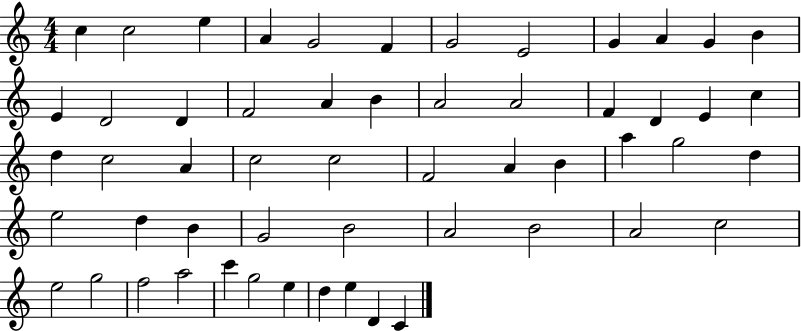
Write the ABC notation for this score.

X:1
T:
M:4/4
L:1/8
K:C
c2 c4 e2 | A2 G4 F2 | G4 E4 | G2 A2 G2 B2 |
E2 D4 D2 | F4 A2 B2 | A4 A4 | F2 D2 E2 c2 |
d2 c4 A2 | c4 c4 | F4 A2 B2 | a2 g4 d2 |
e4 d2 B2 | G4 B4 | A4 B4 | A4 c4 |
e4 g4 | f4 a4 | c'2 g4 e2 | d2 e2 D2 C2 |]